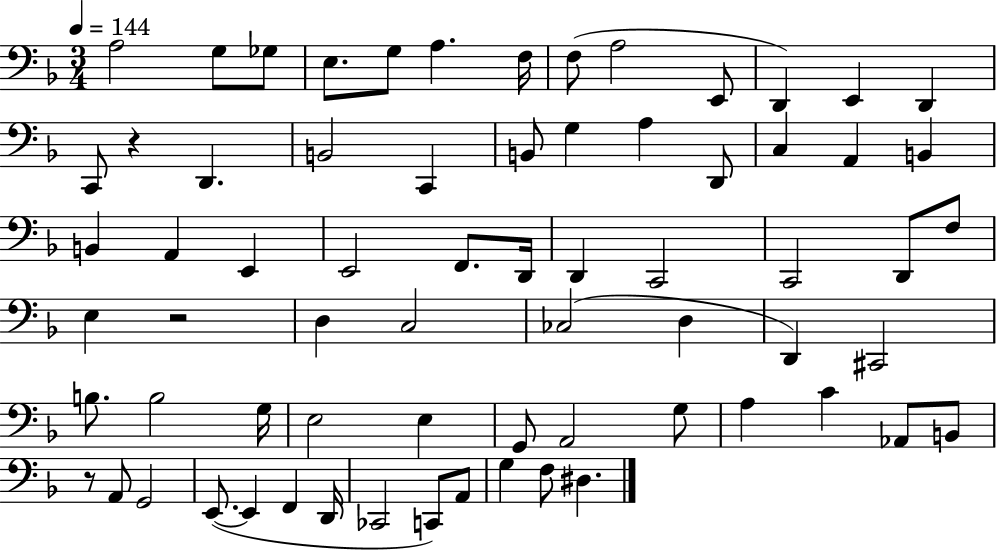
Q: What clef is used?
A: bass